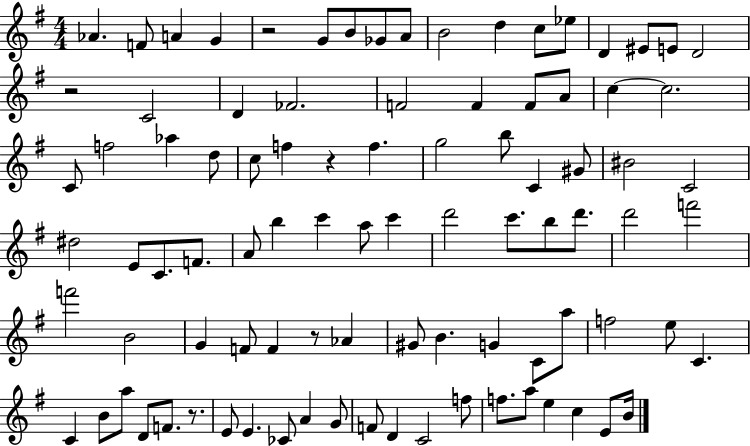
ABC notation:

X:1
T:
M:4/4
L:1/8
K:G
_A3 =F =A2 G2 | z4 G B _G A | B4 d2 c _e | D2 ^E =E D4 |
z4 C4 | D2 _F6 | =F4 =F2 =F A | c2- c6 |
C =f4 _a2 d | c =f2 z2 =f3 | g4 b C2 ^G | ^B4 C4 |
^d4 E C3/2 =F3/2 | A b2 c'2 a c'2 | d'4 c'3/2 b d'3/2 | d'4 =f'4 |
=f'4 B4 | G2 =F =F2 z _A2 | ^G B3 =G2 C a | =f4 e C3 |
C2 B a D =F3/2 z3/2 | E E3 _C A2 G | =F D2 C4 =f | =f3/2 a e2 c2 E B/2 |]